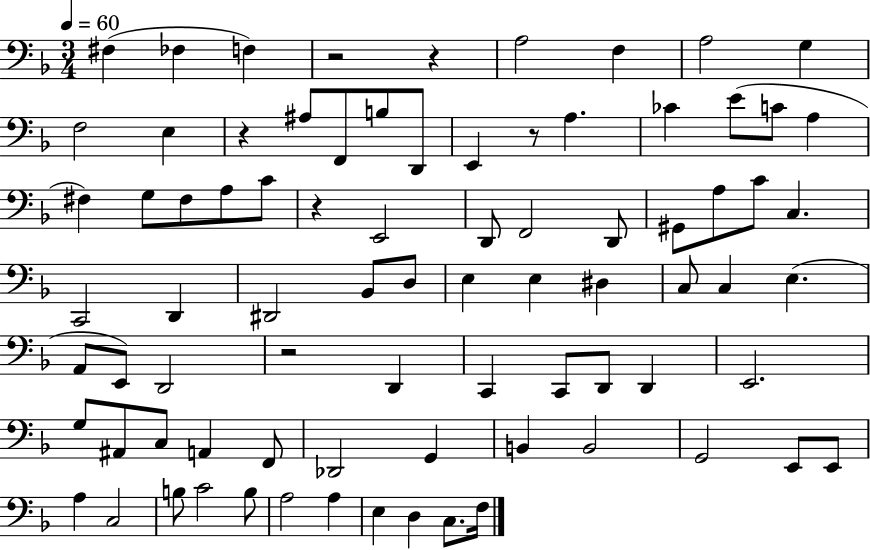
F#3/q Fb3/q F3/q R/h R/q A3/h F3/q A3/h G3/q F3/h E3/q R/q A#3/e F2/e B3/e D2/e E2/q R/e A3/q. Cb4/q E4/e C4/e A3/q F#3/q G3/e F#3/e A3/e C4/e R/q E2/h D2/e F2/h D2/e G#2/e A3/e C4/e C3/q. C2/h D2/q D#2/h Bb2/e D3/e E3/q E3/q D#3/q C3/e C3/q E3/q. A2/e E2/e D2/h R/h D2/q C2/q C2/e D2/e D2/q E2/h. G3/e A#2/e C3/e A2/q F2/e Db2/h G2/q B2/q B2/h G2/h E2/e E2/e A3/q C3/h B3/e C4/h B3/e A3/h A3/q E3/q D3/q C3/e. F3/s